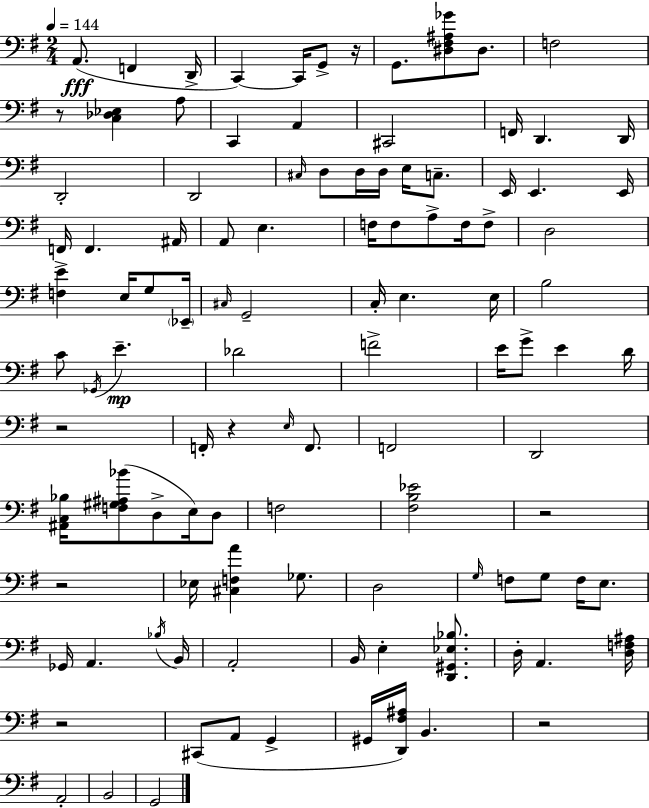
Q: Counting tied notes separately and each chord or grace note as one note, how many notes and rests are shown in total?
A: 108